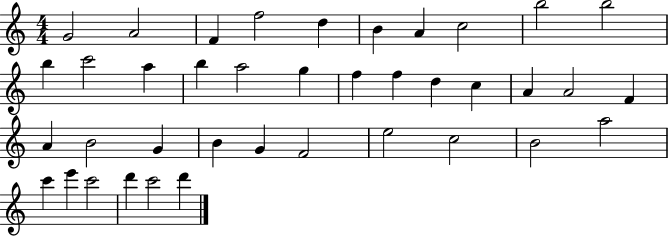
X:1
T:
M:4/4
L:1/8
K:C
G4 A4 | F2 f4 d2 | B2 A2 c4 | b4 b4 |
b2 c'4 a2 | b2 a4 g2 | f2 f2 d2 c2 | A2 A4 F2 |
A2 B4 G2 | B2 G2 F4 | e4 c4 | B4 a4 |
c'2 e'2 c'4 | d'2 c'4 d'2 |]